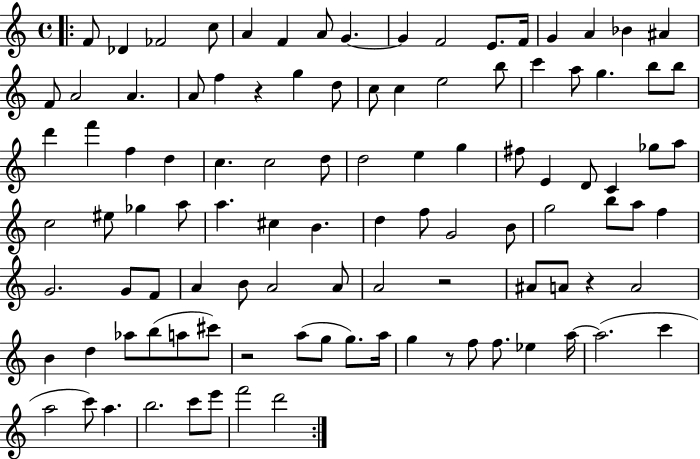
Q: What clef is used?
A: treble